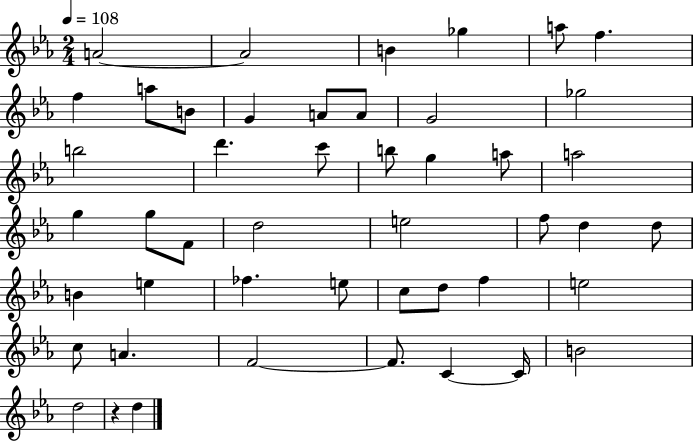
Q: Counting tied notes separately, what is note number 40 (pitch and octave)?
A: F4